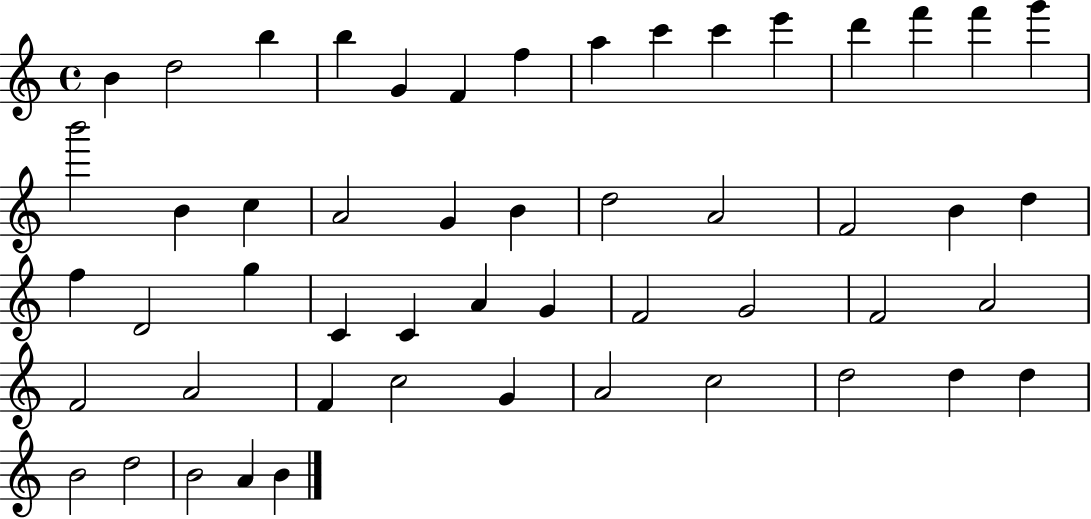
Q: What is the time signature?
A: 4/4